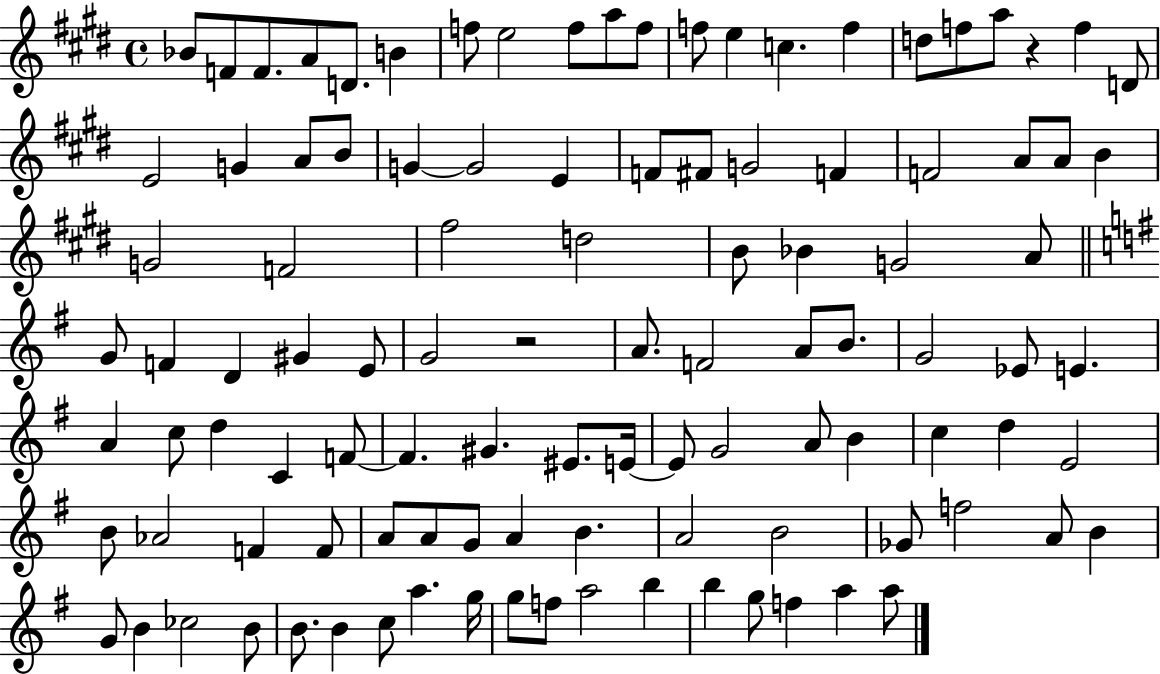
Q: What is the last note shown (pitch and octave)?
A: A5